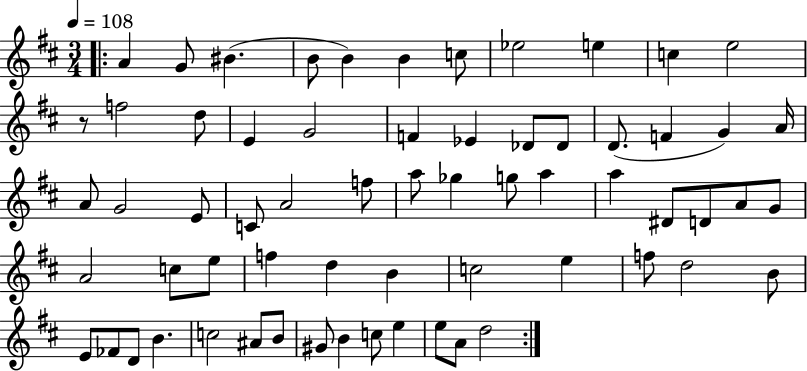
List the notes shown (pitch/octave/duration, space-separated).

A4/q G4/e B#4/q. B4/e B4/q B4/q C5/e Eb5/h E5/q C5/q E5/h R/e F5/h D5/e E4/q G4/h F4/q Eb4/q Db4/e Db4/e D4/e. F4/q G4/q A4/s A4/e G4/h E4/e C4/e A4/h F5/e A5/e Gb5/q G5/e A5/q A5/q D#4/e D4/e A4/e G4/e A4/h C5/e E5/e F5/q D5/q B4/q C5/h E5/q F5/e D5/h B4/e E4/e Fb4/e D4/e B4/q. C5/h A#4/e B4/e G#4/e B4/q C5/e E5/q E5/e A4/e D5/h